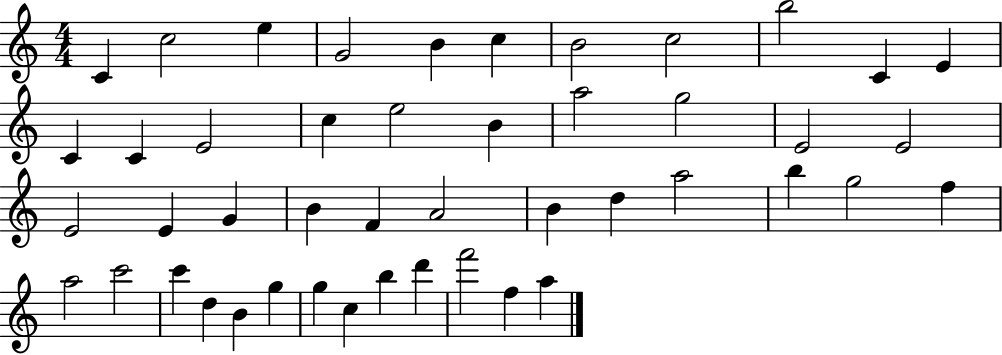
{
  \clef treble
  \numericTimeSignature
  \time 4/4
  \key c \major
  c'4 c''2 e''4 | g'2 b'4 c''4 | b'2 c''2 | b''2 c'4 e'4 | \break c'4 c'4 e'2 | c''4 e''2 b'4 | a''2 g''2 | e'2 e'2 | \break e'2 e'4 g'4 | b'4 f'4 a'2 | b'4 d''4 a''2 | b''4 g''2 f''4 | \break a''2 c'''2 | c'''4 d''4 b'4 g''4 | g''4 c''4 b''4 d'''4 | f'''2 f''4 a''4 | \break \bar "|."
}